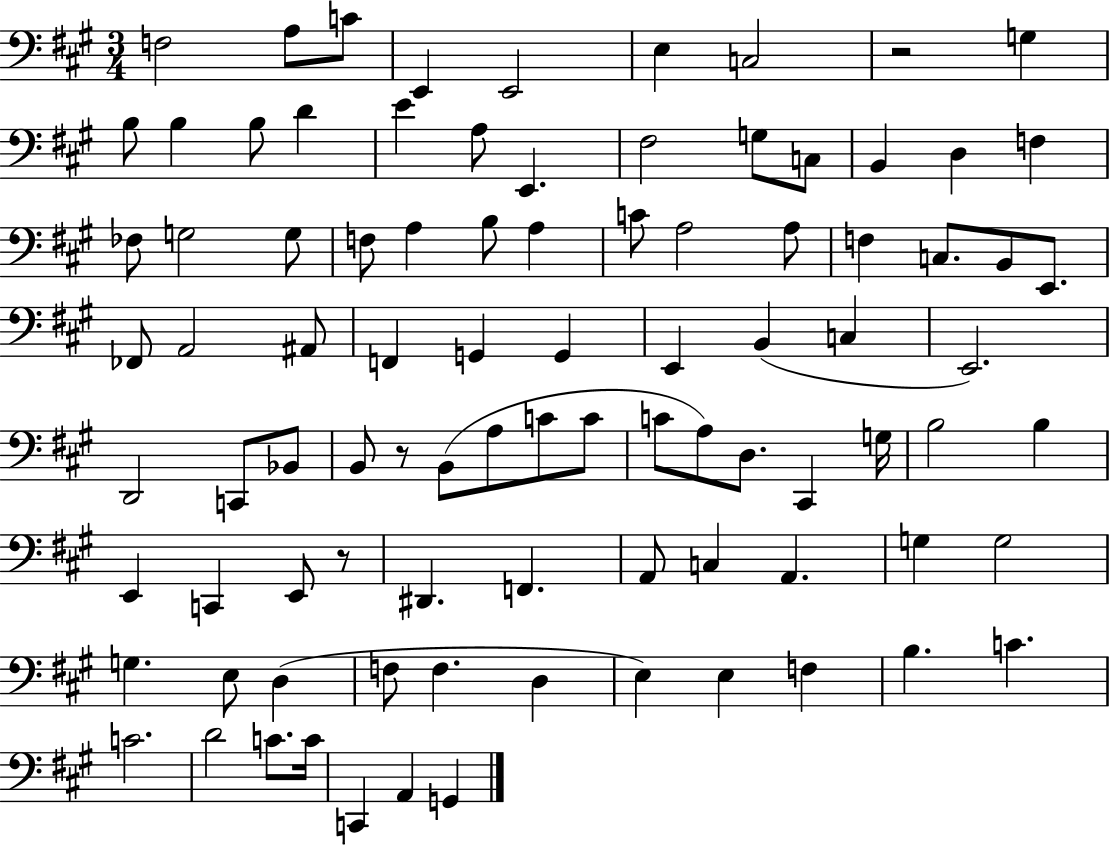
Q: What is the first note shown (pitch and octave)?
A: F3